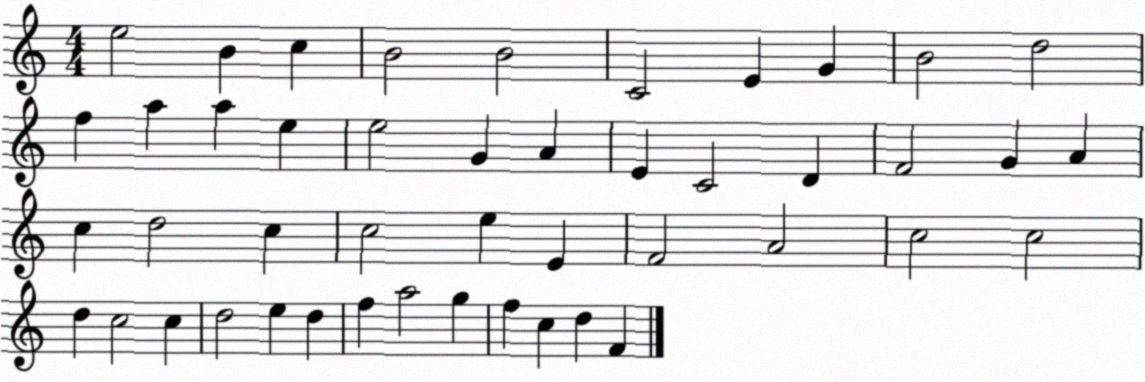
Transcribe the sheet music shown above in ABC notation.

X:1
T:
M:4/4
L:1/8
K:C
e4 B2 c2 | B4 B4 | C4 E2 G2 | B4 d4 |
f2 a2 a2 e2 | e4 G2 A2 | E2 C4 D2 | F4 G2 A2 |
c2 d4 c2 | c4 e2 E2 | F4 A4 | c4 c4 |
d2 c4 c2 | d4 e2 d2 | f2 a4 g2 | f2 c2 d2 F2 |]